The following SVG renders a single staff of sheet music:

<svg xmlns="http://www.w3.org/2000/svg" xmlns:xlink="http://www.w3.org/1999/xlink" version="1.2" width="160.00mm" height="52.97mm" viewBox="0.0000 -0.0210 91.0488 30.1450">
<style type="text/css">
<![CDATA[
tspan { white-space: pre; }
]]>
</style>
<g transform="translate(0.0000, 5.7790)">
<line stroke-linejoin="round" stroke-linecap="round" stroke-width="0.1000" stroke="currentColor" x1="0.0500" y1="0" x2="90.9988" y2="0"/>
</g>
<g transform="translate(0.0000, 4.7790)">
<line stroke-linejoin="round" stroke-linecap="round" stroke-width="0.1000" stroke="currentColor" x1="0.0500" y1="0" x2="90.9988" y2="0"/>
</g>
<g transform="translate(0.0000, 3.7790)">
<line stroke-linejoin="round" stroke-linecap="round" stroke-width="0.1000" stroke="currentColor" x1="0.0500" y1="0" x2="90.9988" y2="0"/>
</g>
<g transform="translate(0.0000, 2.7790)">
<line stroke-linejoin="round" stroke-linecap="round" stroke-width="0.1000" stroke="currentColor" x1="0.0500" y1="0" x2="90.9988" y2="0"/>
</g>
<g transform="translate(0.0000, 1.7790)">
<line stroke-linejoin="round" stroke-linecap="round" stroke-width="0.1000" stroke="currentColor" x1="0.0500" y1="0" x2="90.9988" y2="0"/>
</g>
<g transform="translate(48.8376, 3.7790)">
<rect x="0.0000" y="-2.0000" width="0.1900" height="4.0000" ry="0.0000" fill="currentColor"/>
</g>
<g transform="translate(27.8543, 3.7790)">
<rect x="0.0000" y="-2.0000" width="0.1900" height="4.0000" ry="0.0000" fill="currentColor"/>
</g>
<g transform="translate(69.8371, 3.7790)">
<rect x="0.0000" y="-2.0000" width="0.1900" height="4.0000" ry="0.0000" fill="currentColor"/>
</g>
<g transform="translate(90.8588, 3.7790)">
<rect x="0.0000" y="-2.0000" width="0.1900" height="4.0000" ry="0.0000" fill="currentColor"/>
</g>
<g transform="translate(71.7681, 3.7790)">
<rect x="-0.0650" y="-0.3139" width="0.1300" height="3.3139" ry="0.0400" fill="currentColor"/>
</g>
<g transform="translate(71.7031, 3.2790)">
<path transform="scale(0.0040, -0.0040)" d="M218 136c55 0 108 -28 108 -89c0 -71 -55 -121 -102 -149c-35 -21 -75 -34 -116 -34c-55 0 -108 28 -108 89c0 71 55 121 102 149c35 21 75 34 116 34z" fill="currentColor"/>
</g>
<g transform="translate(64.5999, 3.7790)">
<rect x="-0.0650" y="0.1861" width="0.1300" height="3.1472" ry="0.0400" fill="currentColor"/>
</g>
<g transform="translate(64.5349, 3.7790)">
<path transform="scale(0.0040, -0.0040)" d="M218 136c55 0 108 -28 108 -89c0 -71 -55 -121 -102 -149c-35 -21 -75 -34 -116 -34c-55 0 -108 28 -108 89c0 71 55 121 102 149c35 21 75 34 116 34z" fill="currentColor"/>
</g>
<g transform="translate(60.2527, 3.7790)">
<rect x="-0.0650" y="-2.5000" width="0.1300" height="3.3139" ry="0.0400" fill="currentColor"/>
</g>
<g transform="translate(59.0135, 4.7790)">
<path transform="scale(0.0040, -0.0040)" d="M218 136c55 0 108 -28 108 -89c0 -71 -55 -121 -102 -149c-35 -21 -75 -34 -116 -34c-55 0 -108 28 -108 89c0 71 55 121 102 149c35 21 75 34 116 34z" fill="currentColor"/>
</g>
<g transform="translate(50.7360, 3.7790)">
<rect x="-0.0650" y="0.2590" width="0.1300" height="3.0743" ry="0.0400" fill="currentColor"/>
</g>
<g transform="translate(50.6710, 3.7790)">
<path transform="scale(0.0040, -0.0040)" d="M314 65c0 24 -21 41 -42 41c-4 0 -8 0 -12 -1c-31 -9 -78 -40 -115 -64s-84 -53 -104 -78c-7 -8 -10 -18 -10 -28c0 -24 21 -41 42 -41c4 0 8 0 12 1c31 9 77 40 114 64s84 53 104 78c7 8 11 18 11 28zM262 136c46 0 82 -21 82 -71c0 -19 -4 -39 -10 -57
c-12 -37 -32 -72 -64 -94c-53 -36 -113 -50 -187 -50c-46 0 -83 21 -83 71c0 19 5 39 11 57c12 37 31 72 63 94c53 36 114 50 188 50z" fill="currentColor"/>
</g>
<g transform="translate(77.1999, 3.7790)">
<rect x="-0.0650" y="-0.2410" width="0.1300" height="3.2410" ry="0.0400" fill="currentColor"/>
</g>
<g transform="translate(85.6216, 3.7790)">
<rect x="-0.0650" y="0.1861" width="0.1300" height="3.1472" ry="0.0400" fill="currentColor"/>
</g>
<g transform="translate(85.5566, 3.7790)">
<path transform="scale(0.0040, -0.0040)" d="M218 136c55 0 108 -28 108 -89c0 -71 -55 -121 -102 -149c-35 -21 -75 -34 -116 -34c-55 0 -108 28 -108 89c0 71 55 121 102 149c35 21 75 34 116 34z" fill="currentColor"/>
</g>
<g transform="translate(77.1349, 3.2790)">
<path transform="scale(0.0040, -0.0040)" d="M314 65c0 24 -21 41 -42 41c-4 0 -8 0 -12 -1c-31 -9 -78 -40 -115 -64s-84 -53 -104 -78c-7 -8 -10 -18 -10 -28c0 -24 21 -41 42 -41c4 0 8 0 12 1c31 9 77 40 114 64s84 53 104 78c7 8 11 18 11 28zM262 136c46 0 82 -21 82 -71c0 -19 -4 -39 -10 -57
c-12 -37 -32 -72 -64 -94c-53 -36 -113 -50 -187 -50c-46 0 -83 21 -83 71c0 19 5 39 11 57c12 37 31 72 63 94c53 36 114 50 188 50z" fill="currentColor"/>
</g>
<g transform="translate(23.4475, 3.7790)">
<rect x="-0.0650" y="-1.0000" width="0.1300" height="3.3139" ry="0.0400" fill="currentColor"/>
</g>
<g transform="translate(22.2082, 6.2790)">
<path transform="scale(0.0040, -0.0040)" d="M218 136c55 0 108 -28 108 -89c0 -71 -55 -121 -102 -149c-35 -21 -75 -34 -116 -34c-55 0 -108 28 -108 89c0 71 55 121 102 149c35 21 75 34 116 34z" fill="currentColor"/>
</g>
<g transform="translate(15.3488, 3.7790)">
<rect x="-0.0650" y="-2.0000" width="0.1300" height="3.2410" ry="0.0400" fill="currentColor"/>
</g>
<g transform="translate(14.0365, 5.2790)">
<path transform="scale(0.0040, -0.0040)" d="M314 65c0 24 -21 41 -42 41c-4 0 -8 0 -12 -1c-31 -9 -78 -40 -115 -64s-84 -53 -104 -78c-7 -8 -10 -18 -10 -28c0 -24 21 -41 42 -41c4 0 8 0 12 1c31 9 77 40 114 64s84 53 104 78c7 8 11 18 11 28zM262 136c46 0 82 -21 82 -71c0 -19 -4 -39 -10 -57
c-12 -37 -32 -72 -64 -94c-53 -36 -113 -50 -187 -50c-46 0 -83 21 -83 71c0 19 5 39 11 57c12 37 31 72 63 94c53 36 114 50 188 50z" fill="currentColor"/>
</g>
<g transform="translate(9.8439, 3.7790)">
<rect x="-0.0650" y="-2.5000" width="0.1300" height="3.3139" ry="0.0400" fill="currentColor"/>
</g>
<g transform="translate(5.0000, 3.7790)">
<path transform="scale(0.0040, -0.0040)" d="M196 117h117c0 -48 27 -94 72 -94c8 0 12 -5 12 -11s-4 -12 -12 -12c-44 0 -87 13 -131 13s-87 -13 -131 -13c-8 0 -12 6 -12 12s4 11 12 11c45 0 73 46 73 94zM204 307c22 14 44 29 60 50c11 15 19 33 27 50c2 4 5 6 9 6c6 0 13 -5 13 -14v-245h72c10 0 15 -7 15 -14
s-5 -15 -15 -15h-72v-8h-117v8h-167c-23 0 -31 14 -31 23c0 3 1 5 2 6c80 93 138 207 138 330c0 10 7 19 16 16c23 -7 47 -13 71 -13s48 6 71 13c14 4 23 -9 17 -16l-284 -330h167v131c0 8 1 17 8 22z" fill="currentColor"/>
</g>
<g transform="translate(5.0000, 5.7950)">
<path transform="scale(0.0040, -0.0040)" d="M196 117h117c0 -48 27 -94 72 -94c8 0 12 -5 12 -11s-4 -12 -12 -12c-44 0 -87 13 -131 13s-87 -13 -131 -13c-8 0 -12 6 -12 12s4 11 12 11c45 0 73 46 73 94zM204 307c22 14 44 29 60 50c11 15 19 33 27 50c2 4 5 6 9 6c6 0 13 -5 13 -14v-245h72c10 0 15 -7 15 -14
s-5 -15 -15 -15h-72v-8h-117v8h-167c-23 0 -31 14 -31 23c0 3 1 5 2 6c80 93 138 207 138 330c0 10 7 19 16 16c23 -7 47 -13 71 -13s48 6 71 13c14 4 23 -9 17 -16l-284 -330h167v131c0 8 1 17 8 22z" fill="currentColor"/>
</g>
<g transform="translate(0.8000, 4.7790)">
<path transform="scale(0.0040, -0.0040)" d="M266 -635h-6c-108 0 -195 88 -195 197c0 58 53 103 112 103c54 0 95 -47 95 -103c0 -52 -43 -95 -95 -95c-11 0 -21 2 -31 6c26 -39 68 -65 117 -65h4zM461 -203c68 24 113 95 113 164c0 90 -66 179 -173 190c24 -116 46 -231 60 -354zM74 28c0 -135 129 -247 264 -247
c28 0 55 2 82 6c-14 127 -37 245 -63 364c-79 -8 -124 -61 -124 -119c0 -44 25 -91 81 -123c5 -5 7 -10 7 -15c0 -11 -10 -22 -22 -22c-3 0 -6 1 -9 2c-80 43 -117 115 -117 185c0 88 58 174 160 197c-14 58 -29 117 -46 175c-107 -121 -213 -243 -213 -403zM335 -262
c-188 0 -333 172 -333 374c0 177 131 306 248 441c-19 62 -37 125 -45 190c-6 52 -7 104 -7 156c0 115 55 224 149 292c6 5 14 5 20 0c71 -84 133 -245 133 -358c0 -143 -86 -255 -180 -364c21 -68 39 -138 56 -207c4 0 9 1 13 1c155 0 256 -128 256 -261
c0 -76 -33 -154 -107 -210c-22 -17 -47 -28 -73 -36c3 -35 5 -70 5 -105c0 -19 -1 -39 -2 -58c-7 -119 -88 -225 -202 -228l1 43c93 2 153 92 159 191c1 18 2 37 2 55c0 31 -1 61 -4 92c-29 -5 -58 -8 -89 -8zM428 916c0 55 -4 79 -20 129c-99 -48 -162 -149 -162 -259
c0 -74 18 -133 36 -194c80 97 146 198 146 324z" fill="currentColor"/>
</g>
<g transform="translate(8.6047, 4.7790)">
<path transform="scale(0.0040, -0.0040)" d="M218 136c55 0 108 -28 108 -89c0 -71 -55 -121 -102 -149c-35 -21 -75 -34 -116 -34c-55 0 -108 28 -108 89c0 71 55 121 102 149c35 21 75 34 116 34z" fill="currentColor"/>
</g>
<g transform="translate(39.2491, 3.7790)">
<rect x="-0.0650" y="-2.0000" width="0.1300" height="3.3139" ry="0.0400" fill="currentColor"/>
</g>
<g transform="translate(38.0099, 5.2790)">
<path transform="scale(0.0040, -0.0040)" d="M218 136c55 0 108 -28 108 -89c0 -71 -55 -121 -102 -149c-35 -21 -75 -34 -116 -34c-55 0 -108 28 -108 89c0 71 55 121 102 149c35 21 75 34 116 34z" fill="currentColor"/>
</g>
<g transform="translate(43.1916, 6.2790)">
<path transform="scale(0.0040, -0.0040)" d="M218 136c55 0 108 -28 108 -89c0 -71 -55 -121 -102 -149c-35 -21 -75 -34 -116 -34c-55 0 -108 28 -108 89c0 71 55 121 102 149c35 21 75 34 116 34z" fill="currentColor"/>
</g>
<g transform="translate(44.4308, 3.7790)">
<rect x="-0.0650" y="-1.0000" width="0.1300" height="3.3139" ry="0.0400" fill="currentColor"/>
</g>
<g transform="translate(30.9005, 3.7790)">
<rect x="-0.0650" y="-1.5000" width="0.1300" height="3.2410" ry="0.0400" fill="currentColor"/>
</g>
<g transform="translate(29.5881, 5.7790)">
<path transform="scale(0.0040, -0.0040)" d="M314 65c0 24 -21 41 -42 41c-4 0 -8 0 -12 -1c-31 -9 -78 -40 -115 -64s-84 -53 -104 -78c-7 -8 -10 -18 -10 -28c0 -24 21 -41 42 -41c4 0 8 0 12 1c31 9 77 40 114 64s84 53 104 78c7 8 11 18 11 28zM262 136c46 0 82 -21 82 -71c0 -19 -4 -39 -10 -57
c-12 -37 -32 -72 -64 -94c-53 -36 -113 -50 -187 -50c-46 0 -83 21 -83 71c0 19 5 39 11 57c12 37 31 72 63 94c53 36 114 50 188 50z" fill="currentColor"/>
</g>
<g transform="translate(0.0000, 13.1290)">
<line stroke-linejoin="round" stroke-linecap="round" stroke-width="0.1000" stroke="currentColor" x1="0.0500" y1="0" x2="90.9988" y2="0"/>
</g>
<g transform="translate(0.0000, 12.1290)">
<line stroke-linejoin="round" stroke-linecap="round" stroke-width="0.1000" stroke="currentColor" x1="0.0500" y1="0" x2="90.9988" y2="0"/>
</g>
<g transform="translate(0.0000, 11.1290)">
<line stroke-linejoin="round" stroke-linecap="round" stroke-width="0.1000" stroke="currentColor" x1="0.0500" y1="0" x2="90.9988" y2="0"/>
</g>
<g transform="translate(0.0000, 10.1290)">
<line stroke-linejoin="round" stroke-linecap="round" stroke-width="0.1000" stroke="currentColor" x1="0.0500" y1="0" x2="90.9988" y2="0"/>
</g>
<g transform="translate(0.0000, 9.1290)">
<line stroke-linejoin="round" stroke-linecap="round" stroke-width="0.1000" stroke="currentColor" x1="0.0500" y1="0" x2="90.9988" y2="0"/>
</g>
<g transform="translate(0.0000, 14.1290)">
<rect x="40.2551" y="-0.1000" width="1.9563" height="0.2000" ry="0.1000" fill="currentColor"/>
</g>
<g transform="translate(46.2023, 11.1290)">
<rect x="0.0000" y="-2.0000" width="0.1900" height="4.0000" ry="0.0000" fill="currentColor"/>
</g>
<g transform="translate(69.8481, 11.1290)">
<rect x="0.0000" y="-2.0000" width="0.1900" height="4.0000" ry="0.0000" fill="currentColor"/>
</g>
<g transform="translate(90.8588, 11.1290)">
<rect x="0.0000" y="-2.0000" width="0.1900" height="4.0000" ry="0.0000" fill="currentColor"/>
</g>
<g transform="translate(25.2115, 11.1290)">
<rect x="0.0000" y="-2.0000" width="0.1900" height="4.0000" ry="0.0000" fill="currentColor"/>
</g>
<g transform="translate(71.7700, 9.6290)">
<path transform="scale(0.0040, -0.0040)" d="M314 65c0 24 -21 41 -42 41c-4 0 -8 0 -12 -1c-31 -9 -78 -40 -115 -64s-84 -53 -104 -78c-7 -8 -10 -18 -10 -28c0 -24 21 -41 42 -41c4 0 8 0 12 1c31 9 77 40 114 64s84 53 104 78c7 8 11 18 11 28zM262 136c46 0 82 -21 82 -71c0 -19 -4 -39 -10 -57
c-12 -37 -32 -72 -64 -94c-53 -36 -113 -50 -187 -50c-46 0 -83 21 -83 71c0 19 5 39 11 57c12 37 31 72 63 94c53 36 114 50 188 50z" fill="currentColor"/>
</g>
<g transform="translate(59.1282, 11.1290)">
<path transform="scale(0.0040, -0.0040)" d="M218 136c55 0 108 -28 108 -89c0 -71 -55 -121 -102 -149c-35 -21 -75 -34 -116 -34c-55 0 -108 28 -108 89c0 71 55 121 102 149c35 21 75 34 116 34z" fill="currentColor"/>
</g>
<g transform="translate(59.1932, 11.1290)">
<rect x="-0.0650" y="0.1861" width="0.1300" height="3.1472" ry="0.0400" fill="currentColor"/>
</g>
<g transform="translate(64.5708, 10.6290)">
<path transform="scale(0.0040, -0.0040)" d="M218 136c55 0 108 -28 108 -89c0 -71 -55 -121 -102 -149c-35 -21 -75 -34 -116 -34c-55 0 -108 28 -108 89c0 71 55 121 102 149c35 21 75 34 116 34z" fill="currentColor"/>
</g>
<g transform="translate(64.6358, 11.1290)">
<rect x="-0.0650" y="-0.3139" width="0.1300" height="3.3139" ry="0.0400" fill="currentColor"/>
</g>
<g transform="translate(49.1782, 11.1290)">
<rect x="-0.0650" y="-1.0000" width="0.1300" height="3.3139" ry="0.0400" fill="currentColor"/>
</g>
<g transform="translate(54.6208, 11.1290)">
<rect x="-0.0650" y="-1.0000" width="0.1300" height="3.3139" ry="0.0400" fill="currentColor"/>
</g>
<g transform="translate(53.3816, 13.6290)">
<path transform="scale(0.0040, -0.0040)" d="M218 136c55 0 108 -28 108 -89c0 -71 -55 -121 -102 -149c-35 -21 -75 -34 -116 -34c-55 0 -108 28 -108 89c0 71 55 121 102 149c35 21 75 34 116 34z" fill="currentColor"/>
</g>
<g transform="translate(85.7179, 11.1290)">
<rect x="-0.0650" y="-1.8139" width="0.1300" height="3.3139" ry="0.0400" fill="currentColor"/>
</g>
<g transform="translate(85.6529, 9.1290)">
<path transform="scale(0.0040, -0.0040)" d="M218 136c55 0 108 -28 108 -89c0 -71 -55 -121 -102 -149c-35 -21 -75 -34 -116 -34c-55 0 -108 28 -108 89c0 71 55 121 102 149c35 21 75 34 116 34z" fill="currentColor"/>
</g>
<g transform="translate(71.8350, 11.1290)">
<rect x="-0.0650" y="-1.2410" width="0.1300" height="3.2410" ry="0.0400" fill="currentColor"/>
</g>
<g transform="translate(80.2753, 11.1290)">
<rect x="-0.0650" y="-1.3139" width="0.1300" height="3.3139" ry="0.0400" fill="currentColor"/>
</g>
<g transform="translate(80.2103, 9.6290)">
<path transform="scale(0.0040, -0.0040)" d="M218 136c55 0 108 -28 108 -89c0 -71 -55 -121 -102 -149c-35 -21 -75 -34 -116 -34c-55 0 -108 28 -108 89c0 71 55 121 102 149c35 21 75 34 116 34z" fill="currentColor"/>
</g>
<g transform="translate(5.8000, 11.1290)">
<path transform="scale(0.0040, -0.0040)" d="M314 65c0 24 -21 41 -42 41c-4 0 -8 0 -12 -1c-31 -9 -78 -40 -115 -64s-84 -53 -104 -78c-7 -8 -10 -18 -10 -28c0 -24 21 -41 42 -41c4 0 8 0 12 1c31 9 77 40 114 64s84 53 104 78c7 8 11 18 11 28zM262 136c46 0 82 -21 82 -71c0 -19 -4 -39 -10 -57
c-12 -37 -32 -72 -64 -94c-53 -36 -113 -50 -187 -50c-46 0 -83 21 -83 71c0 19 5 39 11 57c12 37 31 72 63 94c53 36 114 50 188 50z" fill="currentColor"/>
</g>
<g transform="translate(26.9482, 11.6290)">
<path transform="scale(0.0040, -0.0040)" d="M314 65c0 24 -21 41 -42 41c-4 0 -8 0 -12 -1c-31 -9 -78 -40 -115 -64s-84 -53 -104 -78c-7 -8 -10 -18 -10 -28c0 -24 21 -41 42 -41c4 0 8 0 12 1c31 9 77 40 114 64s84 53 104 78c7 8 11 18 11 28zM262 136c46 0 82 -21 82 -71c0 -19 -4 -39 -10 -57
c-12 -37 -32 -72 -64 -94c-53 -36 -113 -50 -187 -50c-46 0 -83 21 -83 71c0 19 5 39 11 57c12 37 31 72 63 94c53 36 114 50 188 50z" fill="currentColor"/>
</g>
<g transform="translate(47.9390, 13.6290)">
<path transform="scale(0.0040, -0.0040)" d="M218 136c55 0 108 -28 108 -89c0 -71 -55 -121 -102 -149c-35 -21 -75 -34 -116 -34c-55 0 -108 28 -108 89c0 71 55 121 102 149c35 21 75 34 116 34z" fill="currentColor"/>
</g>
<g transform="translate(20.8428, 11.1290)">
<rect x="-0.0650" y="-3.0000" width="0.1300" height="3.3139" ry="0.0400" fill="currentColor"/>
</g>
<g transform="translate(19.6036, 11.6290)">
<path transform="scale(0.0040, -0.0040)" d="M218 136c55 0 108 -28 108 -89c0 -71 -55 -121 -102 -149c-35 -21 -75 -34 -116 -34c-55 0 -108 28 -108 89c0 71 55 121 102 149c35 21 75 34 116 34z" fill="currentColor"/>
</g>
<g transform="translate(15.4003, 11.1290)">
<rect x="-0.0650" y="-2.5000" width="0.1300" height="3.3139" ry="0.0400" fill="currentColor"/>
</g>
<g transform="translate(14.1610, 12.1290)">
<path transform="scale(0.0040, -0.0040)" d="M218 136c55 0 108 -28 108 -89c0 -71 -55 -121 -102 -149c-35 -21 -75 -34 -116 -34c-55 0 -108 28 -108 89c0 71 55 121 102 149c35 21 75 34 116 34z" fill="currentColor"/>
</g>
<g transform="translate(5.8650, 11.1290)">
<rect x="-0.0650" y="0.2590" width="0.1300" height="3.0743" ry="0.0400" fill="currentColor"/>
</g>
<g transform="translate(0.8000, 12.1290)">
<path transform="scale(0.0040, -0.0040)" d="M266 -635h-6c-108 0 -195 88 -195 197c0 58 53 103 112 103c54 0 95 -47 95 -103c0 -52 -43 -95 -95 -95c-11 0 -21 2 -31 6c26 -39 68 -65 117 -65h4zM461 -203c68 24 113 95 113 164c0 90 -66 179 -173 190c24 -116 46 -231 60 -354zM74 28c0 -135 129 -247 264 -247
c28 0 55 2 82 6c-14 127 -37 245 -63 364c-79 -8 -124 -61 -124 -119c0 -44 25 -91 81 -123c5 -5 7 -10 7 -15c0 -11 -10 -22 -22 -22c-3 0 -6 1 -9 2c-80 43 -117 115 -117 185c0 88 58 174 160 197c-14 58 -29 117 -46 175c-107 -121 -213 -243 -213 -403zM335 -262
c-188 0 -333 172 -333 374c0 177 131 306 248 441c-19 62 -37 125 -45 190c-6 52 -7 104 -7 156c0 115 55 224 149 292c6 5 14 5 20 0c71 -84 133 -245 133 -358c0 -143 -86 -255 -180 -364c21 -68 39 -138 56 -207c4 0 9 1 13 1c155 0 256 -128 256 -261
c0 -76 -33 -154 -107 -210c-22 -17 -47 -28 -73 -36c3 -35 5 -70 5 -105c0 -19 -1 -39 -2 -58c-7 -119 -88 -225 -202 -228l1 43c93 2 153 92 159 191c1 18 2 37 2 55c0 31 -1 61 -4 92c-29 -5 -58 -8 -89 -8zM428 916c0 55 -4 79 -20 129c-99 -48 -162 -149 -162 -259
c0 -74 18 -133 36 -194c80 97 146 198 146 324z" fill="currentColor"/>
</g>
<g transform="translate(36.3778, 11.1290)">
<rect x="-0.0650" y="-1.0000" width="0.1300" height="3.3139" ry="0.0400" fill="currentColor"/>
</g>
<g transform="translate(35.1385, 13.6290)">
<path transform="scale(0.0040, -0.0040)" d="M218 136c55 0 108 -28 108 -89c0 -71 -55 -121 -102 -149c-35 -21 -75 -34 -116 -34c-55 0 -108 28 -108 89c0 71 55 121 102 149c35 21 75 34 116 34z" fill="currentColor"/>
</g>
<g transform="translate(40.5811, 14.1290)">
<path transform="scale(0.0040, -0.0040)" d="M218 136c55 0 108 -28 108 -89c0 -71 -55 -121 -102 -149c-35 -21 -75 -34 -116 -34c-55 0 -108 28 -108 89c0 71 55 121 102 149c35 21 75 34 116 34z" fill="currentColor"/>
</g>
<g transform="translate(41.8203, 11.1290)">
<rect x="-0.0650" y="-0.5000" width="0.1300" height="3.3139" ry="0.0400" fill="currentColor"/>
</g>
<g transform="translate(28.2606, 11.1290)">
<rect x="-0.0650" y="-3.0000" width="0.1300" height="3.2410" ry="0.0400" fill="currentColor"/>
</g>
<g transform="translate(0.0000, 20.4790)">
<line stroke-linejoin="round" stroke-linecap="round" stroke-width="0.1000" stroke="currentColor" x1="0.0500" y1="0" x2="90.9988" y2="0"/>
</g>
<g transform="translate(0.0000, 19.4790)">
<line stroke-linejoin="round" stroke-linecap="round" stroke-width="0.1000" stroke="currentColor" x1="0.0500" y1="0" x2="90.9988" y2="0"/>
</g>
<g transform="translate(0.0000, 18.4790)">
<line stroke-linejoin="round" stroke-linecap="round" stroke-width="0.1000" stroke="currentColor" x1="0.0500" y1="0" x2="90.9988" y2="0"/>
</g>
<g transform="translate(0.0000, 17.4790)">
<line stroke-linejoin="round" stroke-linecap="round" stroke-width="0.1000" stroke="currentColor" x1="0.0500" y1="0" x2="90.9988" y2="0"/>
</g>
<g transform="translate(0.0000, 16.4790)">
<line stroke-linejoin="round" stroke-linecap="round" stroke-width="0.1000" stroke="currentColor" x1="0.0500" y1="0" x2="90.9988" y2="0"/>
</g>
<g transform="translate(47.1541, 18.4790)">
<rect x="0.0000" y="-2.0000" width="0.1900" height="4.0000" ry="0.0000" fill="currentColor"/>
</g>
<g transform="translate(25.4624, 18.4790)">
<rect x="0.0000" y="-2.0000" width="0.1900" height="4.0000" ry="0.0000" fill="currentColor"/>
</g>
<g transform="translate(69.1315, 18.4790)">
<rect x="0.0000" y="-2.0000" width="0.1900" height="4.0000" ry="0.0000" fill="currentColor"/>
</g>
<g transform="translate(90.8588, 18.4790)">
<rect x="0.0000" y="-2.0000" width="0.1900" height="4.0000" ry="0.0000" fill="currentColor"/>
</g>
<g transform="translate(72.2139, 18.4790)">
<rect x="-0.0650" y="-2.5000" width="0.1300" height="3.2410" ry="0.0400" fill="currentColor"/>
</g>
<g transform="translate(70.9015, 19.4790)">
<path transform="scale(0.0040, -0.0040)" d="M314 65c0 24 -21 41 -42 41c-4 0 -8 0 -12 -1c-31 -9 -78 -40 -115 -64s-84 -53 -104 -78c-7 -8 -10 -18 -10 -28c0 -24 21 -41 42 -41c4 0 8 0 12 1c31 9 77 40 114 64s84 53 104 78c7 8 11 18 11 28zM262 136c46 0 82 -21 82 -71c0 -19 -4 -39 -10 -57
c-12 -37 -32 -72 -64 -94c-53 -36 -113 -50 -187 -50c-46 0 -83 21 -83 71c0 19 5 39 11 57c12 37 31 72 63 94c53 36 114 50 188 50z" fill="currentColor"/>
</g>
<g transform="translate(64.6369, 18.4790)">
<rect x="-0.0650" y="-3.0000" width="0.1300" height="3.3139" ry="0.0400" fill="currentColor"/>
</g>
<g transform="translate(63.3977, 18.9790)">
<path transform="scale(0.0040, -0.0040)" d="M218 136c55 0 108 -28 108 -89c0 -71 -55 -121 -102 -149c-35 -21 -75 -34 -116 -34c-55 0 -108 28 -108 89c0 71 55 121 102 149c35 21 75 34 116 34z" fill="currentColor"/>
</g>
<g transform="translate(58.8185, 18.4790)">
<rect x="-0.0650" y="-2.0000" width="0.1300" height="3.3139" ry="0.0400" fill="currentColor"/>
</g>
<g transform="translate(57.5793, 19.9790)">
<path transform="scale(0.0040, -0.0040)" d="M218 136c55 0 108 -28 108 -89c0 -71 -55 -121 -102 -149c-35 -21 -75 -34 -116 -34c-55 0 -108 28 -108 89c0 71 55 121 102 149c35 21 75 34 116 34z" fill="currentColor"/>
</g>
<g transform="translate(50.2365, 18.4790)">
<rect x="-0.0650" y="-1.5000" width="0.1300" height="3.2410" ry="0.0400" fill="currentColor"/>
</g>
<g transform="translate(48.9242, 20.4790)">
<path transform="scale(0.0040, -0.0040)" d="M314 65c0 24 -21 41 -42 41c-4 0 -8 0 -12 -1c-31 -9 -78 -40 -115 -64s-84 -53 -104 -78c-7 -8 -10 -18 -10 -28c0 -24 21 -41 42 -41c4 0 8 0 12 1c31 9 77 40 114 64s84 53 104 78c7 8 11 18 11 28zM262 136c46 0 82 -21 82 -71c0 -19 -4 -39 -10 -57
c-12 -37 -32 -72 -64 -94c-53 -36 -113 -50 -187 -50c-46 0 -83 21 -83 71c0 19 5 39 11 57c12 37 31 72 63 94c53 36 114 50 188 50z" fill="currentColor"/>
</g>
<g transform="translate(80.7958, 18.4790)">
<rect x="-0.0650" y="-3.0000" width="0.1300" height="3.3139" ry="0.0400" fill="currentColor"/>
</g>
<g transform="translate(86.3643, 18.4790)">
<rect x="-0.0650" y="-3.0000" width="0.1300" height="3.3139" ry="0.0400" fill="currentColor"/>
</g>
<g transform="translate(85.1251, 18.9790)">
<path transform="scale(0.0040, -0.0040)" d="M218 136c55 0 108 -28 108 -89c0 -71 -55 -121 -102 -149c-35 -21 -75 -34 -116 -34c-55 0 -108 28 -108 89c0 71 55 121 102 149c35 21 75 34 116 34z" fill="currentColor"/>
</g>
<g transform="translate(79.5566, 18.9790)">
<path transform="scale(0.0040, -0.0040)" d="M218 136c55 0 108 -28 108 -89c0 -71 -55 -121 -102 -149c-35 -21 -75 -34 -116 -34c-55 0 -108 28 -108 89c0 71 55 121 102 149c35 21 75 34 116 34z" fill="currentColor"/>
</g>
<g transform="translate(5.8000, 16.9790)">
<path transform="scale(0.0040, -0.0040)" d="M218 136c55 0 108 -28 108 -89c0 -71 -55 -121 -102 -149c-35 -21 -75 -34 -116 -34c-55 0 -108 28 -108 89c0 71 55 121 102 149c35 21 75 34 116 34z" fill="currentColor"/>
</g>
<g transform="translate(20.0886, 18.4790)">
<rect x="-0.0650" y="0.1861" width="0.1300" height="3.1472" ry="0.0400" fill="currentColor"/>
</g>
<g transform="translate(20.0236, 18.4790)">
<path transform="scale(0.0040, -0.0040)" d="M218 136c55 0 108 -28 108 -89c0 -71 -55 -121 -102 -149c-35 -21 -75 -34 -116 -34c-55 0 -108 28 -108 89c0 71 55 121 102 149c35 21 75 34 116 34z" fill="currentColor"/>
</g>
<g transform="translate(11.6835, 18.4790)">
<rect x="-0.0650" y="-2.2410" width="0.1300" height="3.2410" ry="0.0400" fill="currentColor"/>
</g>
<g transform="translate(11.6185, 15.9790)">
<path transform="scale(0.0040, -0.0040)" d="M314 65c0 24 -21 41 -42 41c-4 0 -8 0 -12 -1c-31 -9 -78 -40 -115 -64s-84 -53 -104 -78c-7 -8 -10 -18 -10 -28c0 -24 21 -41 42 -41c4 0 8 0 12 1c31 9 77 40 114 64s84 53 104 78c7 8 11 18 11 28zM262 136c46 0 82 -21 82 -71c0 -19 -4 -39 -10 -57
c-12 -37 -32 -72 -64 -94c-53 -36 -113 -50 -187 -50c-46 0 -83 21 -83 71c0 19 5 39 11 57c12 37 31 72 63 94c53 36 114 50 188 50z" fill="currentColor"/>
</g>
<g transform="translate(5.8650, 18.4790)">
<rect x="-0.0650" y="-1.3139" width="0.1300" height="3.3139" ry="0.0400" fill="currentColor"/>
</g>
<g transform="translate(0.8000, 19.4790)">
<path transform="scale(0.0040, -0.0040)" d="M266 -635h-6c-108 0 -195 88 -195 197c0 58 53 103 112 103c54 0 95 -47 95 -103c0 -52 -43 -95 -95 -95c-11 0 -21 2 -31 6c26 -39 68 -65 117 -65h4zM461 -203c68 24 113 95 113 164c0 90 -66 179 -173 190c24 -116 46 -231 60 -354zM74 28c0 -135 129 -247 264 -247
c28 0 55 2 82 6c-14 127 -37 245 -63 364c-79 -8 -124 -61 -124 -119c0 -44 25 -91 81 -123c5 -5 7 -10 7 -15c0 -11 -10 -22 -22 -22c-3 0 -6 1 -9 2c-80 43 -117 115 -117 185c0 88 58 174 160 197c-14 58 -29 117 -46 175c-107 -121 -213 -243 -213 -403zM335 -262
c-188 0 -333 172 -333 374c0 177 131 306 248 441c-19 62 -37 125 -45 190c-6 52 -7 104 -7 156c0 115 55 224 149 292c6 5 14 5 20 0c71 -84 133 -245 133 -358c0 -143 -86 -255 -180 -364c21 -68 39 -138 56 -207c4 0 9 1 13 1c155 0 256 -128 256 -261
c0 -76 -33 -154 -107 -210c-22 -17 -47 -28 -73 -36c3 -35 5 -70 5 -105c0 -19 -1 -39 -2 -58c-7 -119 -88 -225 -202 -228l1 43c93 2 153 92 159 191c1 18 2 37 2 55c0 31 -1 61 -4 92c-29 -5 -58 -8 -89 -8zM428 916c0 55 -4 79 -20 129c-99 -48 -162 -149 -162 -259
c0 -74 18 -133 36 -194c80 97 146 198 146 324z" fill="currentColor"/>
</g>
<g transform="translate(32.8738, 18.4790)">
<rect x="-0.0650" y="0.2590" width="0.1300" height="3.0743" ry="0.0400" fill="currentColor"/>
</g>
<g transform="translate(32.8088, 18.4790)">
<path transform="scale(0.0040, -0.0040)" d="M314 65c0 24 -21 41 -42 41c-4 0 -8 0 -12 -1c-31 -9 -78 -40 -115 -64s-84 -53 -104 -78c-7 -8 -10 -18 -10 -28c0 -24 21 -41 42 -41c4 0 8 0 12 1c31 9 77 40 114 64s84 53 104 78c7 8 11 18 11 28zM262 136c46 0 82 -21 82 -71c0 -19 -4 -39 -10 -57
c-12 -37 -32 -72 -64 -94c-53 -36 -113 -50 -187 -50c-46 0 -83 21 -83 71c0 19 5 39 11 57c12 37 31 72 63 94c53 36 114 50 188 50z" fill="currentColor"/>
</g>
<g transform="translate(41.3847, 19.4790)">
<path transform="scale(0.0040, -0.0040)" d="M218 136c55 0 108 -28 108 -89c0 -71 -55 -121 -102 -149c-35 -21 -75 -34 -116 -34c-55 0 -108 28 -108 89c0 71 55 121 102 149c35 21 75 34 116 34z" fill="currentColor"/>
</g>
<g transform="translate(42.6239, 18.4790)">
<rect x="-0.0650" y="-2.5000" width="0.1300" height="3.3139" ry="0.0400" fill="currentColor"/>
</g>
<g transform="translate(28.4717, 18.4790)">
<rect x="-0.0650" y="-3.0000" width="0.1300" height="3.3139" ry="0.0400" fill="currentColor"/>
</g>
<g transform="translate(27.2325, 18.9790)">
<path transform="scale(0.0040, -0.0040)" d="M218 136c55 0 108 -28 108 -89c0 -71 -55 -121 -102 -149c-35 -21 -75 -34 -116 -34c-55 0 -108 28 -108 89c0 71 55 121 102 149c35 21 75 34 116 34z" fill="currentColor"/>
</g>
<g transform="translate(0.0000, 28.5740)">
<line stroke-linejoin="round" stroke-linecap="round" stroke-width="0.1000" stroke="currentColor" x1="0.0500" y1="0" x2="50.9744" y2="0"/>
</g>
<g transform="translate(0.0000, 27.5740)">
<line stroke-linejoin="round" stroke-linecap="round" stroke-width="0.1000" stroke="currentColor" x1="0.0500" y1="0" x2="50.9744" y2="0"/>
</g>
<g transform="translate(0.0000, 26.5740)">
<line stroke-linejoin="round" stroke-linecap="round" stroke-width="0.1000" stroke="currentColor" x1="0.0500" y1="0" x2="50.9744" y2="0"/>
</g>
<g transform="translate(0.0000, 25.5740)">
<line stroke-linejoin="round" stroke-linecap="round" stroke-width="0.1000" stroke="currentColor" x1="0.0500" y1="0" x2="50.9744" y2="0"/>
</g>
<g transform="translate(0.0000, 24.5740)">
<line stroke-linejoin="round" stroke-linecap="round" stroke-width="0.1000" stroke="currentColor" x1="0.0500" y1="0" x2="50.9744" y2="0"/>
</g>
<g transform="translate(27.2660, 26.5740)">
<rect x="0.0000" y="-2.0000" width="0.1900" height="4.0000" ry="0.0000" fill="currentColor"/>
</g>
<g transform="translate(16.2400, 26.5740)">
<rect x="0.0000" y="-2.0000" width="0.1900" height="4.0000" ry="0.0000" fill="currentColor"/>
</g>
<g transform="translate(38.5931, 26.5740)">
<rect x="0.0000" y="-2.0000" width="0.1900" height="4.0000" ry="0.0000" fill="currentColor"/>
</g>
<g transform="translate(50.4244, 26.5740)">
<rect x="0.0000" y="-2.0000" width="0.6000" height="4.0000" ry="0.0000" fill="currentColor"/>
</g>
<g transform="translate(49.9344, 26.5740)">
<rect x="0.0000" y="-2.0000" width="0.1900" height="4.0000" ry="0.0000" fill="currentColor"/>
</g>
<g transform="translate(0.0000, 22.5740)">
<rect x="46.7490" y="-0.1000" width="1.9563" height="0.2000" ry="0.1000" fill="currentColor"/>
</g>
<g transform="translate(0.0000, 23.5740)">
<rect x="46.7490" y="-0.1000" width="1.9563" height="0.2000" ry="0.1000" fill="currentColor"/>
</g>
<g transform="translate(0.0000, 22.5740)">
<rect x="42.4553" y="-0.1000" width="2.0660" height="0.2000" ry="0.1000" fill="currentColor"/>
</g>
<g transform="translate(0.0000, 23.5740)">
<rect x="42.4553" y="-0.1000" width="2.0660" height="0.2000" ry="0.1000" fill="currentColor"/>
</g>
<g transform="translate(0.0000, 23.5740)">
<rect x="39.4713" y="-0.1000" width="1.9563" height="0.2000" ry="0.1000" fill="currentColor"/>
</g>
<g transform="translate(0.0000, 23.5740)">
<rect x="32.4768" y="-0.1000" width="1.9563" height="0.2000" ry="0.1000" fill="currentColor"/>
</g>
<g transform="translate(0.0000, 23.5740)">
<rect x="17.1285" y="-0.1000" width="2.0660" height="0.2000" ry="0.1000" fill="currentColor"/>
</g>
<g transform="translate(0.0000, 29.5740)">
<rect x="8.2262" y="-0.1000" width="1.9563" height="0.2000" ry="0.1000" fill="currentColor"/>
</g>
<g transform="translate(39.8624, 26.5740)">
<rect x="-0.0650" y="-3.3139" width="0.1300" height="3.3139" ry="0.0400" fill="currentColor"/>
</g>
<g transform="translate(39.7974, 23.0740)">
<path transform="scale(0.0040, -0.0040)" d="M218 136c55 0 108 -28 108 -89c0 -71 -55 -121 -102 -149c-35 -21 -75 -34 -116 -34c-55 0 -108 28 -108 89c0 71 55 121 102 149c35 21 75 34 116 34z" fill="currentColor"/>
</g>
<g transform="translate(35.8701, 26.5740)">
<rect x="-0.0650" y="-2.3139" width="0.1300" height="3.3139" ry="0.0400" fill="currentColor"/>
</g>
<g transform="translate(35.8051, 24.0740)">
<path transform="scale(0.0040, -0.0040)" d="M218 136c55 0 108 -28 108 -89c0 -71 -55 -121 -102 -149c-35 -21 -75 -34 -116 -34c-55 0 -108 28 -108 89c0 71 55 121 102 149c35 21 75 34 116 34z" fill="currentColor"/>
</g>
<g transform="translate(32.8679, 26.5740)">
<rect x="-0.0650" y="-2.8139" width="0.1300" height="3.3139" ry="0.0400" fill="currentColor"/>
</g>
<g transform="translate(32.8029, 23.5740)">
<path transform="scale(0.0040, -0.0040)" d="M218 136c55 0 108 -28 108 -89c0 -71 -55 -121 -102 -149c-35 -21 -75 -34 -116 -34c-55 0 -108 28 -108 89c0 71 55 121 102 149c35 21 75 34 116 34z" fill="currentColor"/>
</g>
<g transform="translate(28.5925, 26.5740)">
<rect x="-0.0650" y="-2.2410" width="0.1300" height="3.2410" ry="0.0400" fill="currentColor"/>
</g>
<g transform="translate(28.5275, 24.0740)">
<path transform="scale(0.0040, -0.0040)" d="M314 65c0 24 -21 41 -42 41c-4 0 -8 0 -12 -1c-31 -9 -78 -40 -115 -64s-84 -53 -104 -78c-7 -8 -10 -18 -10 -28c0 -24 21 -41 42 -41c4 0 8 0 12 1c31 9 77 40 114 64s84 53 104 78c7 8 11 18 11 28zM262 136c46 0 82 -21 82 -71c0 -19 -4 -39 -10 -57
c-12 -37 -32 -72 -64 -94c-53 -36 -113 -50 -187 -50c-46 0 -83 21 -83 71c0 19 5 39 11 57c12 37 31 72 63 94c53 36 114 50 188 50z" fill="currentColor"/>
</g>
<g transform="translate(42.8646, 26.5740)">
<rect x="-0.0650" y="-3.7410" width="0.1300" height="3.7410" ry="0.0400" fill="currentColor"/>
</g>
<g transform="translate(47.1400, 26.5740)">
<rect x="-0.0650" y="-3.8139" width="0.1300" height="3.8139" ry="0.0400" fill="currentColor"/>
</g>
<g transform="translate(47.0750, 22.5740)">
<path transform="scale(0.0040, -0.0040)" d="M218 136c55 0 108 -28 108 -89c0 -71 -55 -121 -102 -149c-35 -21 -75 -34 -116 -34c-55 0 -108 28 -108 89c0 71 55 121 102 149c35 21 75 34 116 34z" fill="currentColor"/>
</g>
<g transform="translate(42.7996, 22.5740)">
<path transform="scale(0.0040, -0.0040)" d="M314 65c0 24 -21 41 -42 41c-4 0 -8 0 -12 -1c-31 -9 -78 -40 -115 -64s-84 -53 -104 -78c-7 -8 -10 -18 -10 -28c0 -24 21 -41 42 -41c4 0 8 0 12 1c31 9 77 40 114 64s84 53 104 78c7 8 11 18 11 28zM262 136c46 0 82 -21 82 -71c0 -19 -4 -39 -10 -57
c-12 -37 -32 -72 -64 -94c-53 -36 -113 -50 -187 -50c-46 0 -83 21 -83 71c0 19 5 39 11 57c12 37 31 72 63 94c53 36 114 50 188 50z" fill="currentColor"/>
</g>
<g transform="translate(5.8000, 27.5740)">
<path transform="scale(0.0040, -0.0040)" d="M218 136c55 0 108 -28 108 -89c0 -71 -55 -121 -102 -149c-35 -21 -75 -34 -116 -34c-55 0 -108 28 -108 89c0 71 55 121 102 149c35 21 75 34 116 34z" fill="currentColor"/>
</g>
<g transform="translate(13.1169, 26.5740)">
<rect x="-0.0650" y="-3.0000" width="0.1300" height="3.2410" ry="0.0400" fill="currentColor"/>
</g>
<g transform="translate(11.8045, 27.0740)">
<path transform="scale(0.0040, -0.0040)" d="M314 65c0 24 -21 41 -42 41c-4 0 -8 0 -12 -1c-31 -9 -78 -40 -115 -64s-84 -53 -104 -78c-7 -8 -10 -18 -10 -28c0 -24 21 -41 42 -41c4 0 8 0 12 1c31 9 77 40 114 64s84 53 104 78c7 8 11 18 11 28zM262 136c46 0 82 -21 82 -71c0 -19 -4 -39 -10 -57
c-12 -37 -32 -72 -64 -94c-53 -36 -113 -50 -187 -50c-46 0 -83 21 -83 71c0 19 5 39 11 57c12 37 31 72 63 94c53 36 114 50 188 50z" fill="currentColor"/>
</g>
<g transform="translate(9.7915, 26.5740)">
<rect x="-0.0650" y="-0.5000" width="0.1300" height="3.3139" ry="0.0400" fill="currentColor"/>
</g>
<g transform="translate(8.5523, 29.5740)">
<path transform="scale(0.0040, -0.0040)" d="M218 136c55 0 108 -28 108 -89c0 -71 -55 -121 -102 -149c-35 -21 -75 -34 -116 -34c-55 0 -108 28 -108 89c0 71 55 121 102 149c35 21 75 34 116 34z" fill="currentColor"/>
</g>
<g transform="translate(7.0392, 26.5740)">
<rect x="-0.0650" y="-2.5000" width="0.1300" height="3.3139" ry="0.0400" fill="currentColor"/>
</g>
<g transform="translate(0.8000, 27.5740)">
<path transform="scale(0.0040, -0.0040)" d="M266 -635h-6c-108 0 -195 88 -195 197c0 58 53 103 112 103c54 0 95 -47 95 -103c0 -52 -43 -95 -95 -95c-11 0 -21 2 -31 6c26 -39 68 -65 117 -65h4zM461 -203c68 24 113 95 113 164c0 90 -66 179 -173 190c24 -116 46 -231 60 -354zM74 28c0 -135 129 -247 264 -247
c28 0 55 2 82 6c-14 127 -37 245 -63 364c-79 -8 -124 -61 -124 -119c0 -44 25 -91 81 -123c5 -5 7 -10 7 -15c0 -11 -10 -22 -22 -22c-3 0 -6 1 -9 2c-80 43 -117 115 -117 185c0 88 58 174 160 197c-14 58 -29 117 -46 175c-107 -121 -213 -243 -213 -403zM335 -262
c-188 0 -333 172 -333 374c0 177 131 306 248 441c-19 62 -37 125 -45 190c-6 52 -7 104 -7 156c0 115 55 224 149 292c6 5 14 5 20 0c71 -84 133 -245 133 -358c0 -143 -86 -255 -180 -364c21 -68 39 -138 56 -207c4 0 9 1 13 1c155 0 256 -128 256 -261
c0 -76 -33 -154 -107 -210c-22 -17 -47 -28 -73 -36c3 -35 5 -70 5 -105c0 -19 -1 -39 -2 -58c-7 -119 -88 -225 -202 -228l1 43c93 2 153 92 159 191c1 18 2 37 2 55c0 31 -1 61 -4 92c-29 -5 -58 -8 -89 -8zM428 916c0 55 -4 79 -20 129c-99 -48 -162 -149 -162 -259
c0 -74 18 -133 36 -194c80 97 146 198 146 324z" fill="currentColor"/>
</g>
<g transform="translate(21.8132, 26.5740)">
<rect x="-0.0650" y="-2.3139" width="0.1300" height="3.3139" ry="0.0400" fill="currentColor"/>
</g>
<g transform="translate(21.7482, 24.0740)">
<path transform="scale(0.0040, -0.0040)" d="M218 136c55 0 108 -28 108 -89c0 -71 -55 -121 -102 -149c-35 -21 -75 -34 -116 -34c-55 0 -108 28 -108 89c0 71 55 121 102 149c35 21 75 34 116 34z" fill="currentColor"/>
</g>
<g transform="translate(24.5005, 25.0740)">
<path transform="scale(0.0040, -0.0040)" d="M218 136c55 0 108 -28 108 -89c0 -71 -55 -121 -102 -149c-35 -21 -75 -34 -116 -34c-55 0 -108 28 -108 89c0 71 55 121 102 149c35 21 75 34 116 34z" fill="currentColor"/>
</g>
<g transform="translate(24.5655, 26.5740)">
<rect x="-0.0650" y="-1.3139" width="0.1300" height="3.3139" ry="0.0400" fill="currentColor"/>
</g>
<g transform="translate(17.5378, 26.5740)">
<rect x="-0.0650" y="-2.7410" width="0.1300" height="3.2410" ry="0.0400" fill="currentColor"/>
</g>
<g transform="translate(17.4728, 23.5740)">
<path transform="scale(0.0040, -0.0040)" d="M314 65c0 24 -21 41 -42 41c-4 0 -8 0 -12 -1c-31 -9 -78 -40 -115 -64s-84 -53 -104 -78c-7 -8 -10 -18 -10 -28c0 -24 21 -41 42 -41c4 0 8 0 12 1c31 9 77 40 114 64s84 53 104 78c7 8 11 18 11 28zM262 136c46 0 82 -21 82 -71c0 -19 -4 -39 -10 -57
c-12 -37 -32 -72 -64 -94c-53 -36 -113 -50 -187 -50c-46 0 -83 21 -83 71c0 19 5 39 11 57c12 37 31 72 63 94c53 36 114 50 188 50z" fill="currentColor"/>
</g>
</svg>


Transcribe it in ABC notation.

X:1
T:
M:4/4
L:1/8
K:C
G2 F4 D2 | E4 F2 D2 | B4 G2 B2 | c2 c4 B2 |
B4 G2 A2 | A4 D2 C2 | D2 D2 B2 c2 | e4 e2 f2 |
e2 g4 B2 | A2 B4 G2 | E4 F2 A2 | G4 A2 A2 |
G2 C2 A4 | a4 g2 e2 | g4 a2 g2 | b2 c'4 c'2 |]